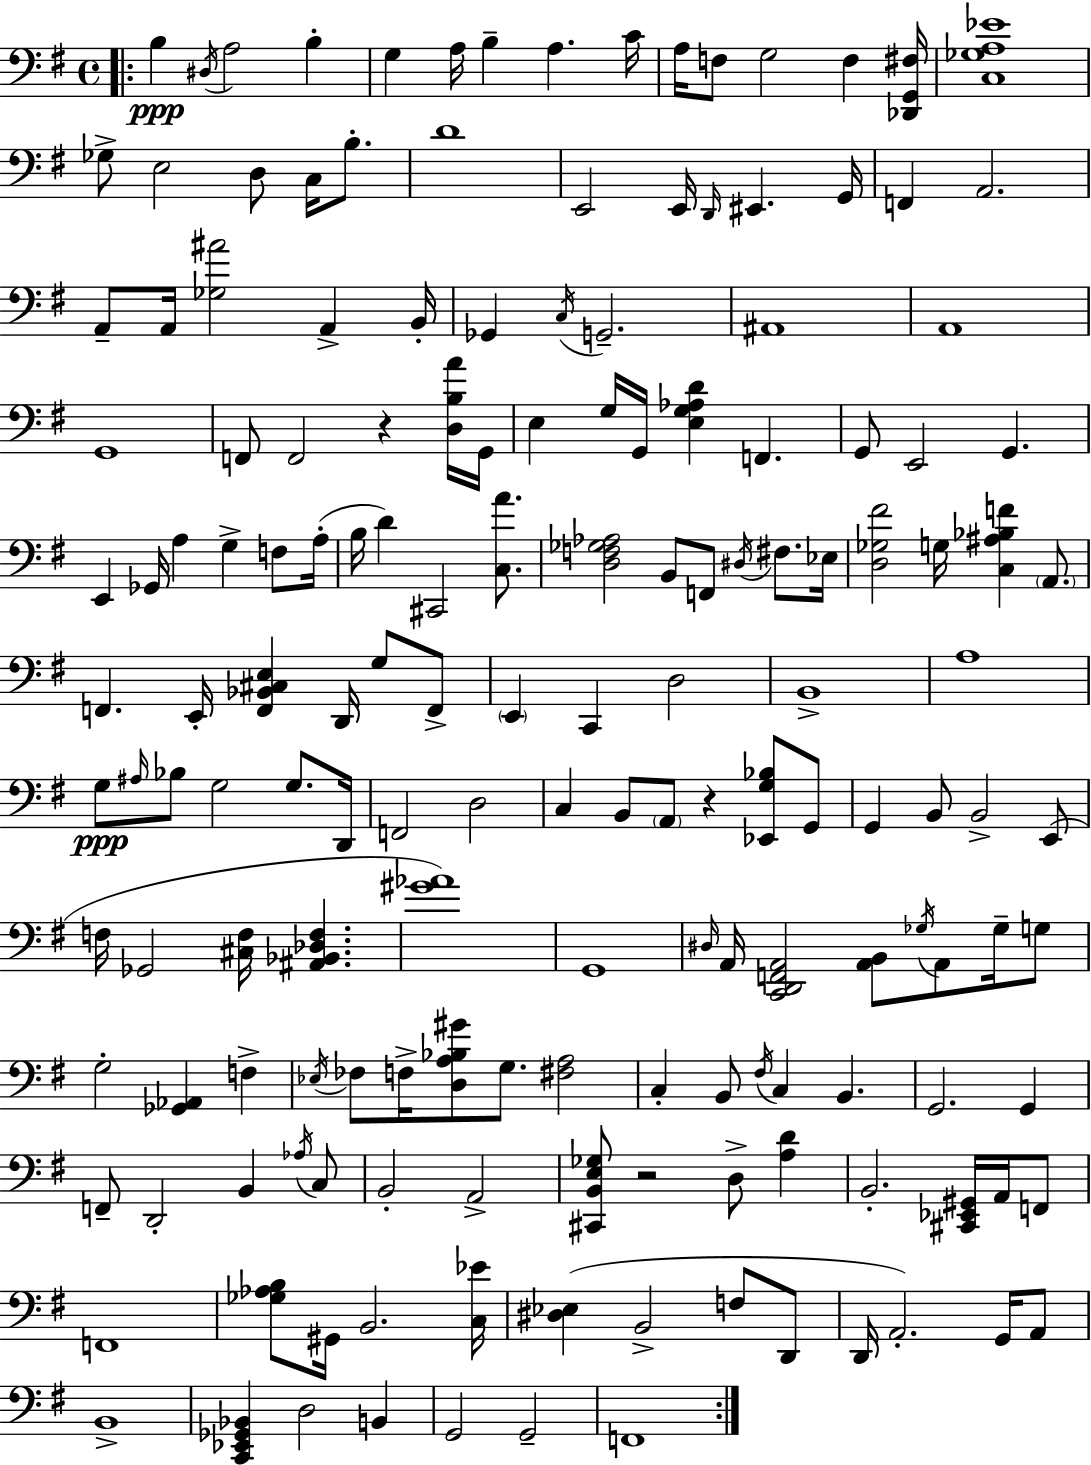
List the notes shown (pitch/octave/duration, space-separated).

B3/q {D#3/s} A3/h B3/q G3/q A3/s B3/q A3/q. C4/s A3/s F3/e G3/h F3/q [Db2,G2,F#3]/s [C3,Gb3,A3,Eb4]/w Gb3/e E3/h D3/e C3/s B3/e. D4/w E2/h E2/s {D2/s} E#2/q. G2/s F2/q A2/h. A2/e A2/s [Gb3,A#4]/h A2/q B2/s Gb2/q {C3/s} G2/h. A#2/w A2/w G2/w F2/e F2/h R/q [D3,B3,A4]/s G2/s E3/q G3/s G2/s [E3,G3,Ab3,D4]/q F2/q. G2/e E2/h G2/q. E2/q Gb2/s A3/q G3/q F3/e A3/s B3/s D4/q C#2/h [C3,A4]/e. [D3,F3,Gb3,Ab3]/h B2/e F2/e {D#3/s} F#3/e. Eb3/s [D3,Gb3,F#4]/h G3/s [C3,A#3,Bb3,F4]/q A2/e. F2/q. E2/s [F2,Bb2,C#3,E3]/q D2/s G3/e F2/e E2/q C2/q D3/h B2/w A3/w G3/e {A#3/s} Bb3/e G3/h G3/e. D2/s F2/h D3/h C3/q B2/e A2/e R/q [Eb2,G3,Bb3]/e G2/e G2/q B2/e B2/h E2/e F3/s Gb2/h [C#3,F3]/s [A#2,Bb2,Db3,F3]/q. [G#4,Ab4]/w G2/w {D#3/s} A2/s [C2,D2,F2,A2]/h [A2,B2]/e {Gb3/s} A2/e Gb3/s G3/e G3/h [Gb2,Ab2]/q F3/q {Eb3/s} Fb3/e F3/s [D3,A3,Bb3,G#4]/e G3/e. [F#3,A3]/h C3/q B2/e {F#3/s} C3/q B2/q. G2/h. G2/q F2/e D2/h B2/q {Ab3/s} C3/e B2/h A2/h [C#2,B2,E3,Gb3]/e R/h D3/e [A3,D4]/q B2/h. [C#2,Eb2,G#2]/s A2/s F2/e F2/w [Gb3,Ab3,B3]/e G#2/s B2/h. [C3,Eb4]/s [D#3,Eb3]/q B2/h F3/e D2/e D2/s A2/h. G2/s A2/e B2/w [C2,Eb2,Gb2,Bb2]/q D3/h B2/q G2/h G2/h F2/w